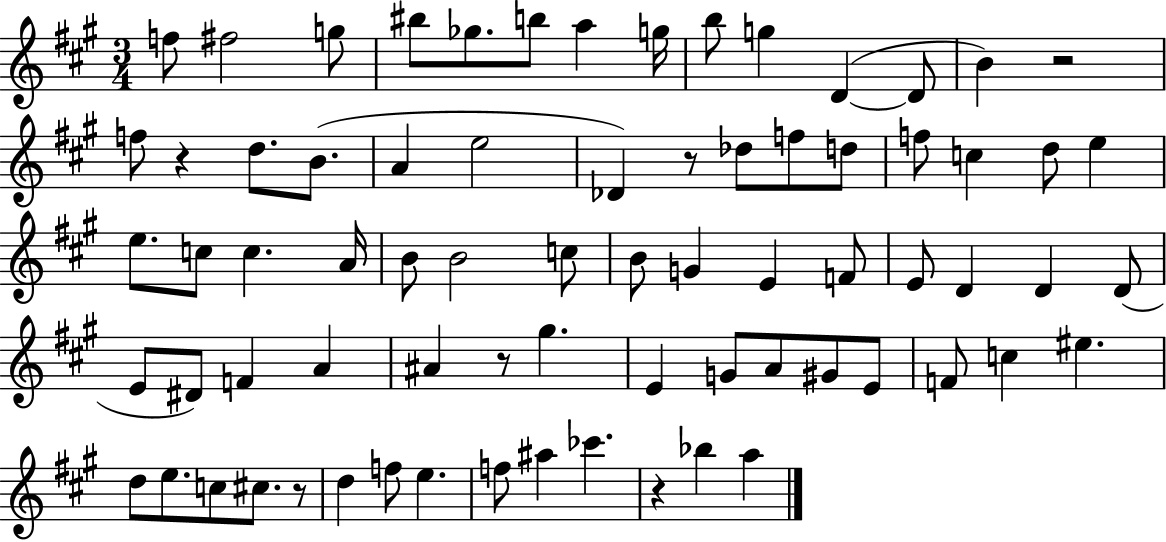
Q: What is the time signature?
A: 3/4